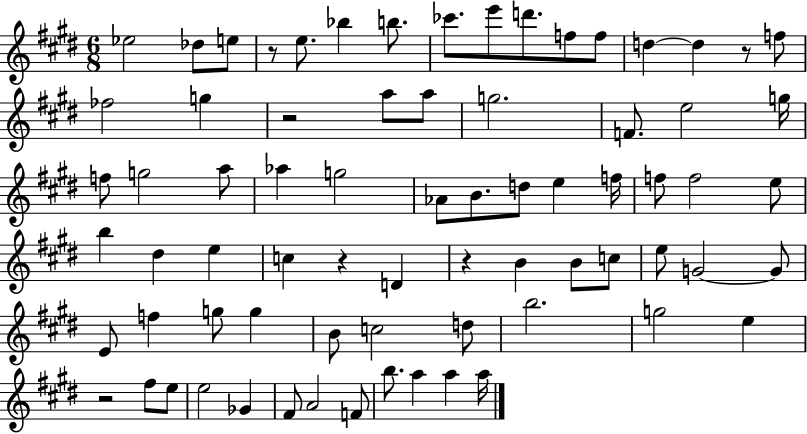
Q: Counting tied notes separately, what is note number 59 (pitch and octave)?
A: E5